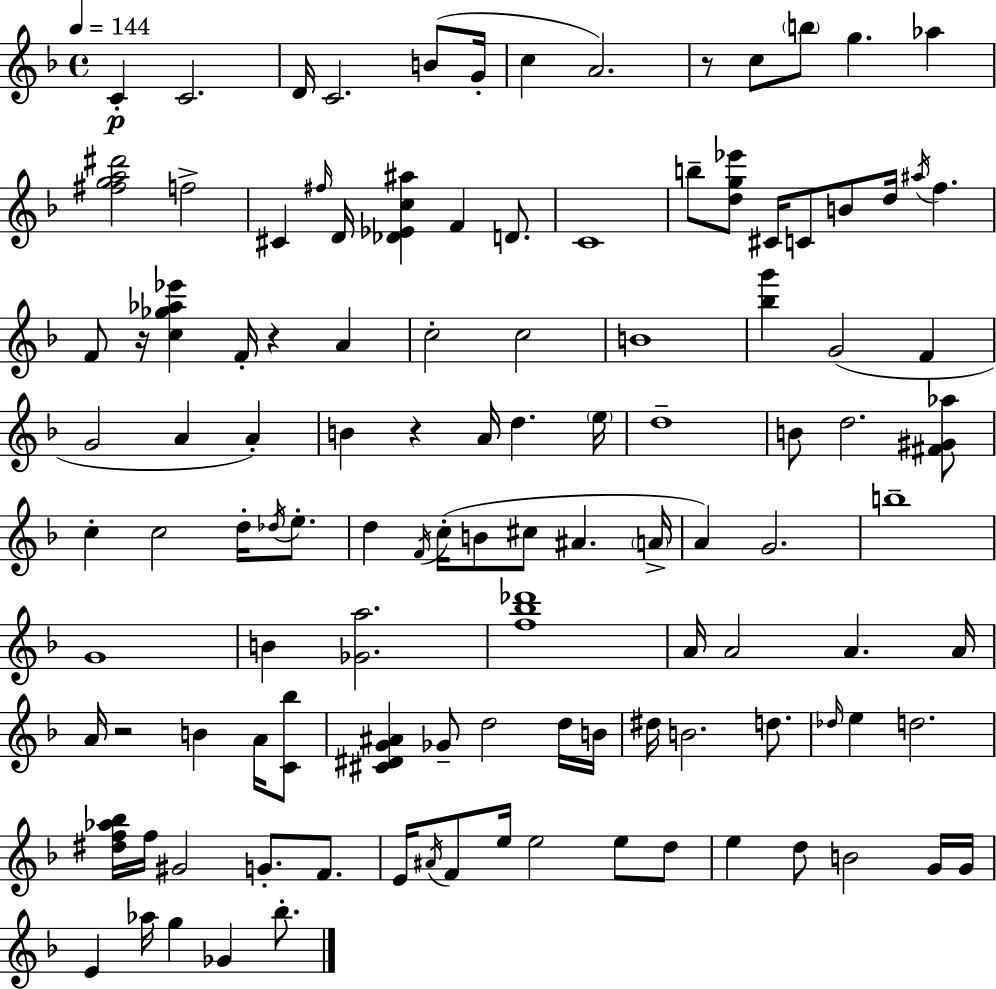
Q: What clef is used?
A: treble